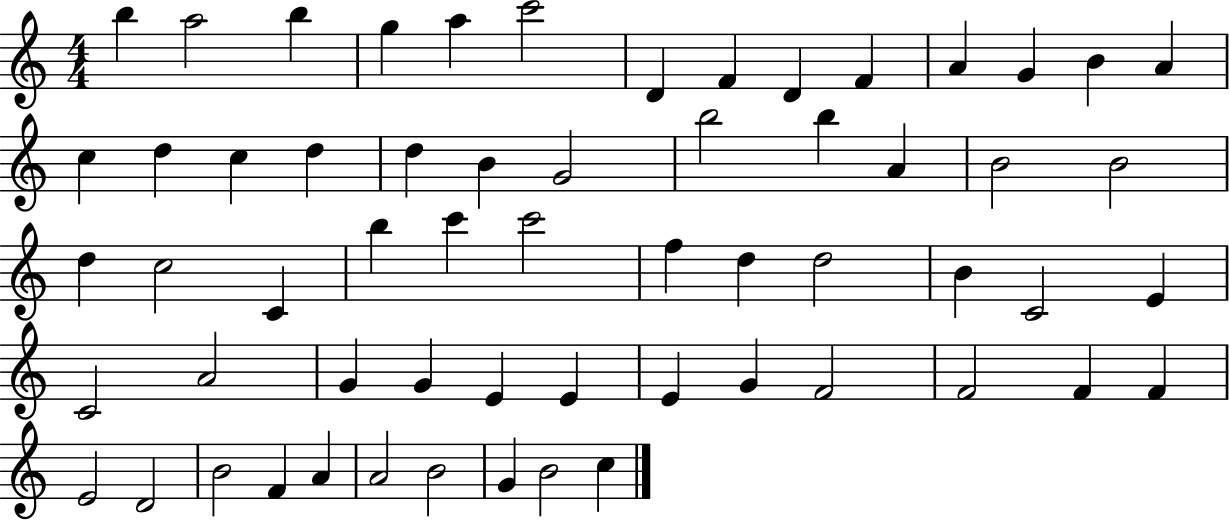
{
  \clef treble
  \numericTimeSignature
  \time 4/4
  \key c \major
  b''4 a''2 b''4 | g''4 a''4 c'''2 | d'4 f'4 d'4 f'4 | a'4 g'4 b'4 a'4 | \break c''4 d''4 c''4 d''4 | d''4 b'4 g'2 | b''2 b''4 a'4 | b'2 b'2 | \break d''4 c''2 c'4 | b''4 c'''4 c'''2 | f''4 d''4 d''2 | b'4 c'2 e'4 | \break c'2 a'2 | g'4 g'4 e'4 e'4 | e'4 g'4 f'2 | f'2 f'4 f'4 | \break e'2 d'2 | b'2 f'4 a'4 | a'2 b'2 | g'4 b'2 c''4 | \break \bar "|."
}